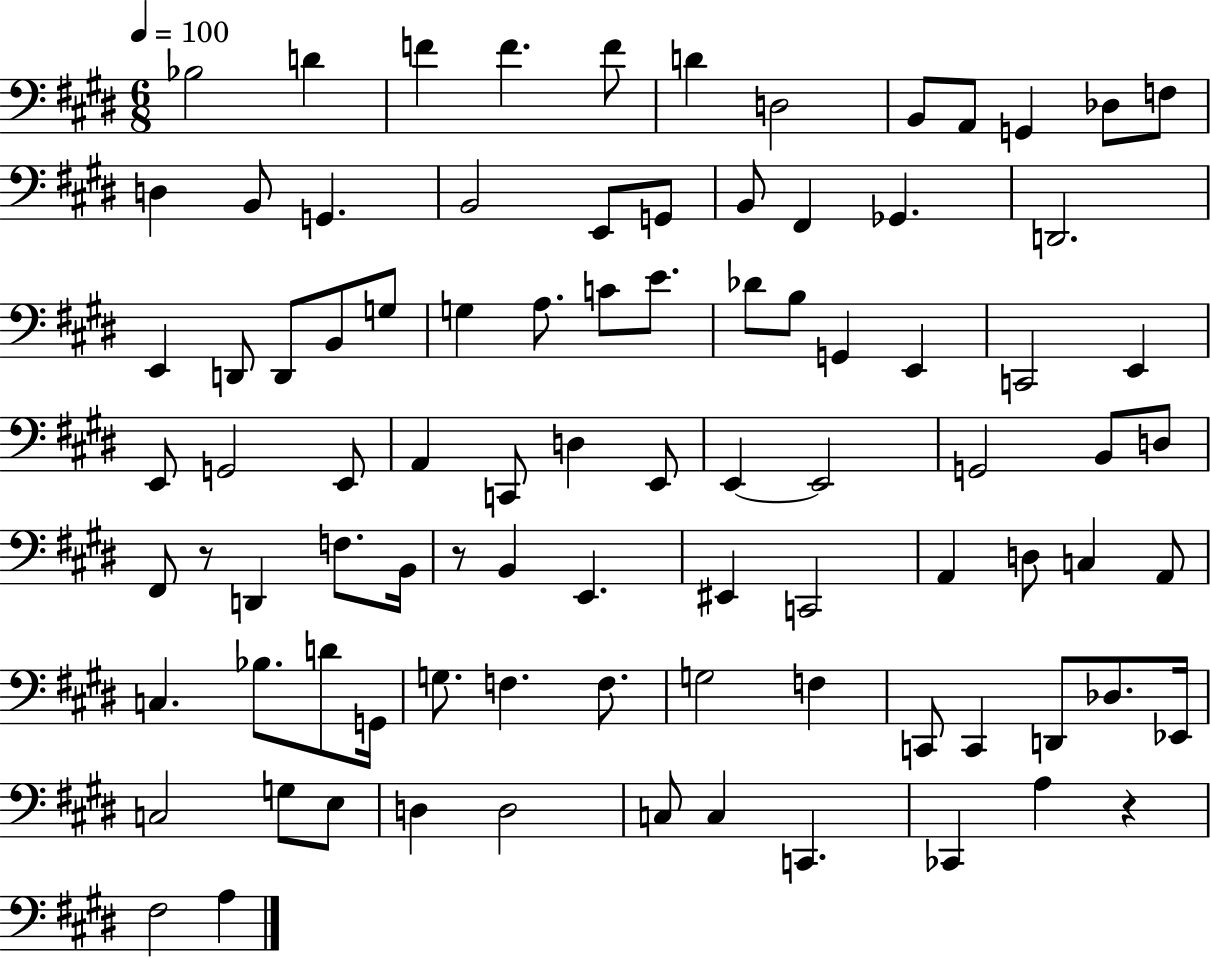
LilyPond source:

{
  \clef bass
  \numericTimeSignature
  \time 6/8
  \key e \major
  \tempo 4 = 100
  bes2 d'4 | f'4 f'4. f'8 | d'4 d2 | b,8 a,8 g,4 des8 f8 | \break d4 b,8 g,4. | b,2 e,8 g,8 | b,8 fis,4 ges,4. | d,2. | \break e,4 d,8 d,8 b,8 g8 | g4 a8. c'8 e'8. | des'8 b8 g,4 e,4 | c,2 e,4 | \break e,8 g,2 e,8 | a,4 c,8 d4 e,8 | e,4~ e,2 | g,2 b,8 d8 | \break fis,8 r8 d,4 f8. b,16 | r8 b,4 e,4. | eis,4 c,2 | a,4 d8 c4 a,8 | \break c4. bes8. d'8 g,16 | g8. f4. f8. | g2 f4 | c,8 c,4 d,8 des8. ees,16 | \break c2 g8 e8 | d4 d2 | c8 c4 c,4. | ces,4 a4 r4 | \break fis2 a4 | \bar "|."
}